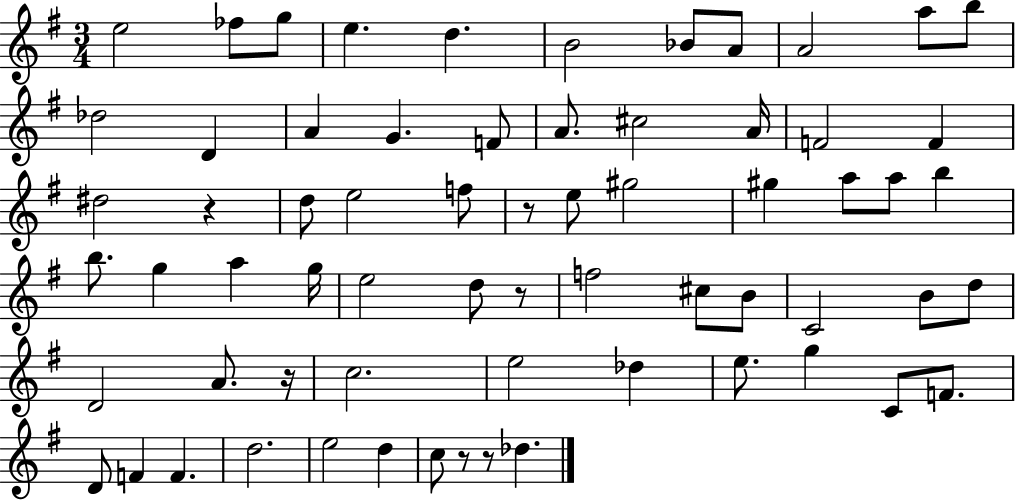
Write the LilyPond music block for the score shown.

{
  \clef treble
  \numericTimeSignature
  \time 3/4
  \key g \major
  e''2 fes''8 g''8 | e''4. d''4. | b'2 bes'8 a'8 | a'2 a''8 b''8 | \break des''2 d'4 | a'4 g'4. f'8 | a'8. cis''2 a'16 | f'2 f'4 | \break dis''2 r4 | d''8 e''2 f''8 | r8 e''8 gis''2 | gis''4 a''8 a''8 b''4 | \break b''8. g''4 a''4 g''16 | e''2 d''8 r8 | f''2 cis''8 b'8 | c'2 b'8 d''8 | \break d'2 a'8. r16 | c''2. | e''2 des''4 | e''8. g''4 c'8 f'8. | \break d'8 f'4 f'4. | d''2. | e''2 d''4 | c''8 r8 r8 des''4. | \break \bar "|."
}